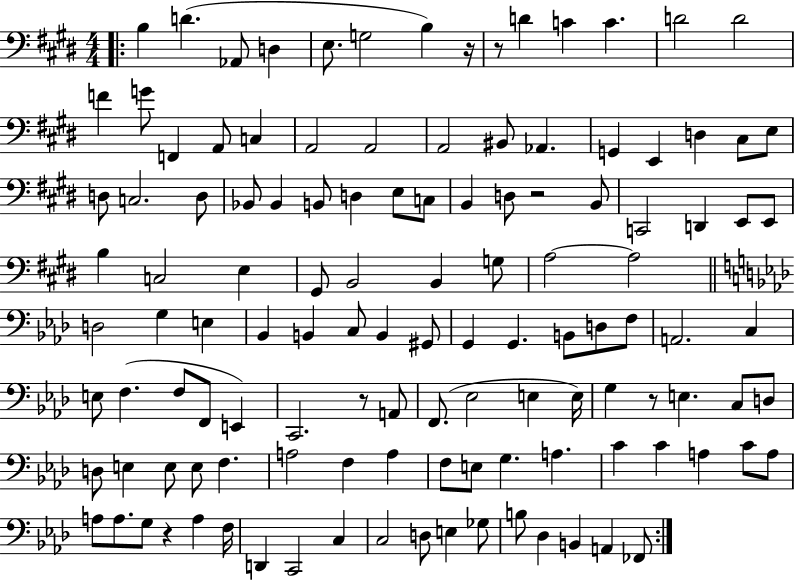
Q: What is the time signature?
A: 4/4